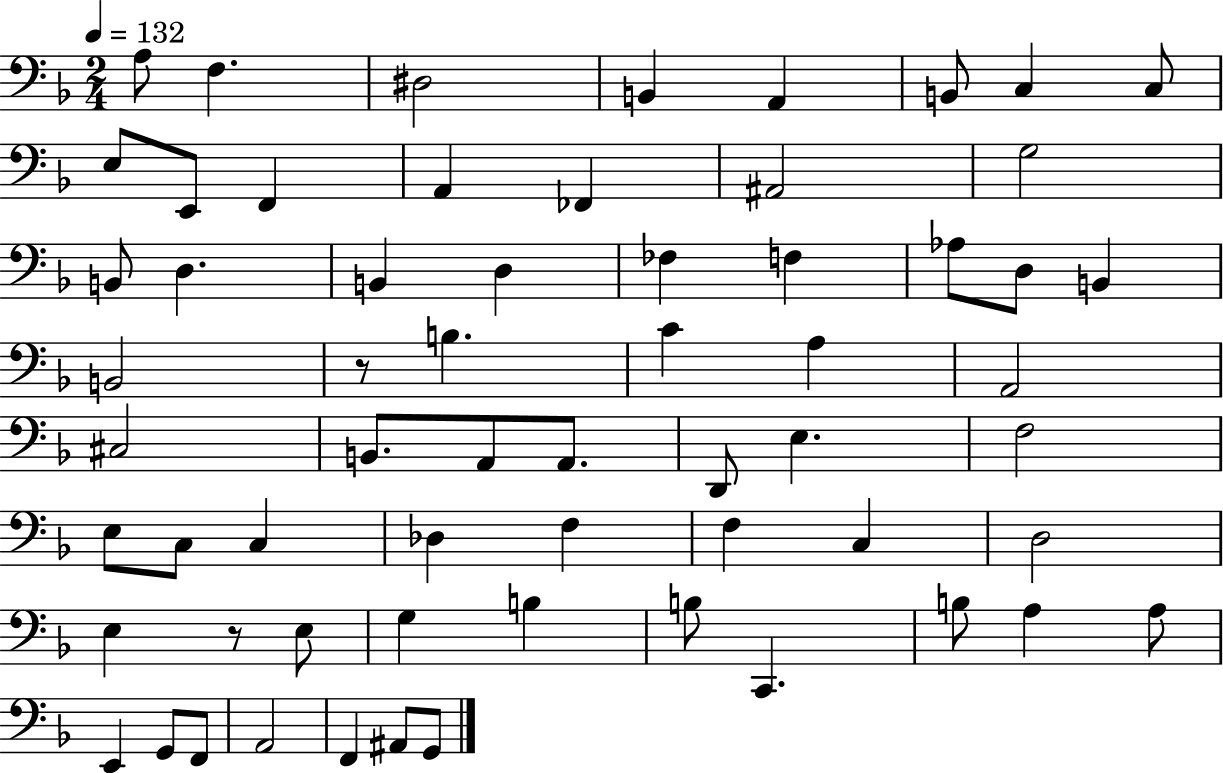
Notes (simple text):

A3/e F3/q. D#3/h B2/q A2/q B2/e C3/q C3/e E3/e E2/e F2/q A2/q Fb2/q A#2/h G3/h B2/e D3/q. B2/q D3/q Fb3/q F3/q Ab3/e D3/e B2/q B2/h R/e B3/q. C4/q A3/q A2/h C#3/h B2/e. A2/e A2/e. D2/e E3/q. F3/h E3/e C3/e C3/q Db3/q F3/q F3/q C3/q D3/h E3/q R/e E3/e G3/q B3/q B3/e C2/q. B3/e A3/q A3/e E2/q G2/e F2/e A2/h F2/q A#2/e G2/e